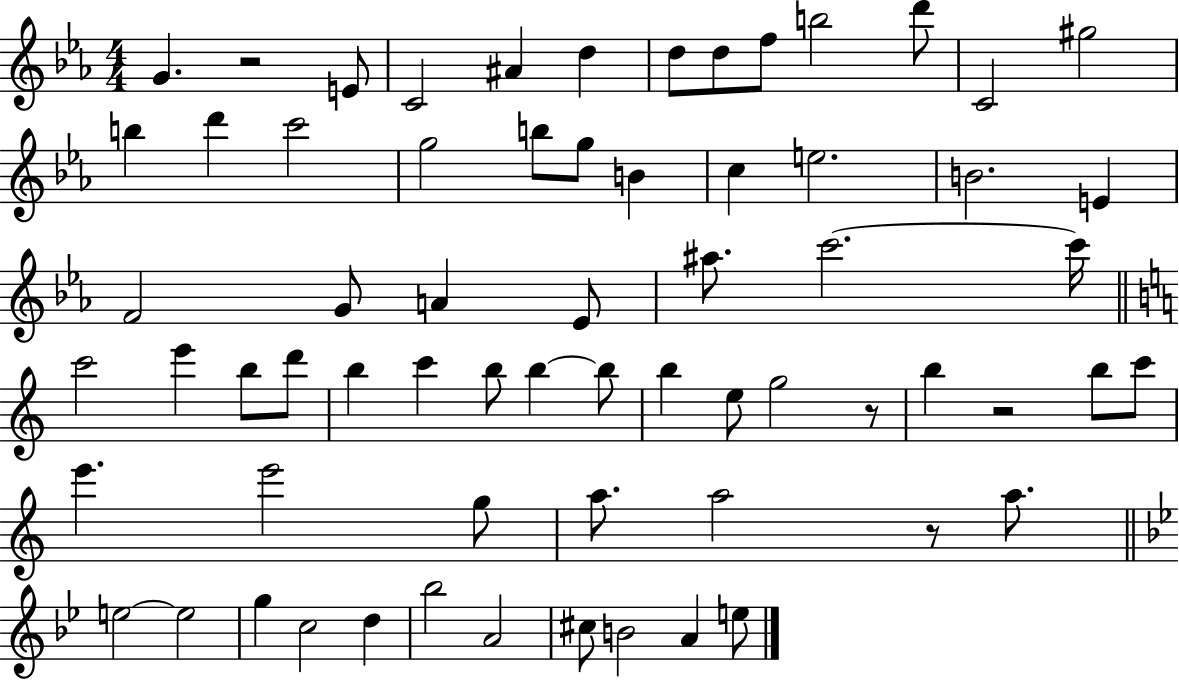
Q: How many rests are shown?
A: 4